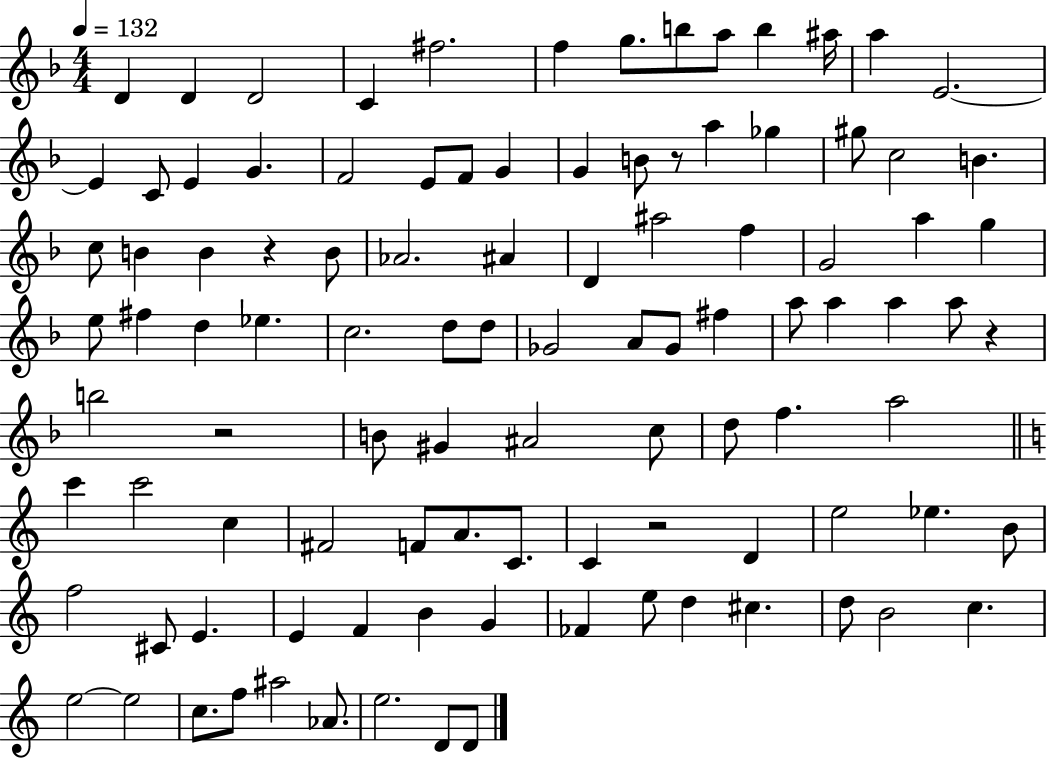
{
  \clef treble
  \numericTimeSignature
  \time 4/4
  \key f \major
  \tempo 4 = 132
  d'4 d'4 d'2 | c'4 fis''2. | f''4 g''8. b''8 a''8 b''4 ais''16 | a''4 e'2.~ | \break e'4 c'8 e'4 g'4. | f'2 e'8 f'8 g'4 | g'4 b'8 r8 a''4 ges''4 | gis''8 c''2 b'4. | \break c''8 b'4 b'4 r4 b'8 | aes'2. ais'4 | d'4 ais''2 f''4 | g'2 a''4 g''4 | \break e''8 fis''4 d''4 ees''4. | c''2. d''8 d''8 | ges'2 a'8 ges'8 fis''4 | a''8 a''4 a''4 a''8 r4 | \break b''2 r2 | b'8 gis'4 ais'2 c''8 | d''8 f''4. a''2 | \bar "||" \break \key c \major c'''4 c'''2 c''4 | fis'2 f'8 a'8. c'8. | c'4 r2 d'4 | e''2 ees''4. b'8 | \break f''2 cis'8 e'4. | e'4 f'4 b'4 g'4 | fes'4 e''8 d''4 cis''4. | d''8 b'2 c''4. | \break e''2~ e''2 | c''8. f''8 ais''2 aes'8. | e''2. d'8 d'8 | \bar "|."
}